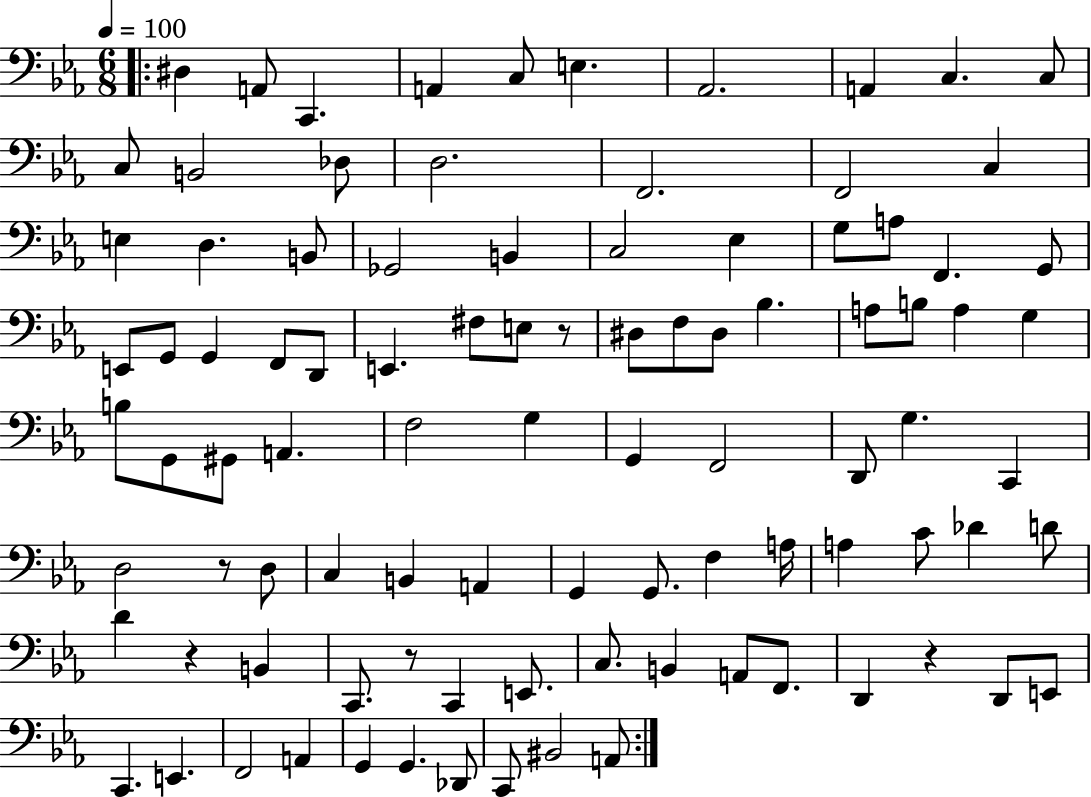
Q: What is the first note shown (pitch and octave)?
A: D#3